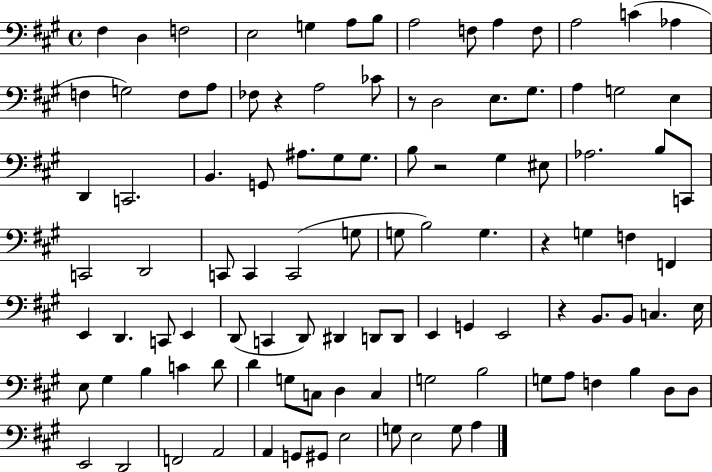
{
  \clef bass
  \time 4/4
  \defaultTimeSignature
  \key a \major
  fis4 d4 f2 | e2 g4 a8 b8 | a2 f8 a4 f8 | a2 c'4( aes4 | \break f4 g2) f8 a8 | fes8 r4 a2 ces'8 | r8 d2 e8. gis8. | a4 g2 e4 | \break d,4 c,2. | b,4. g,8 ais8. gis8 gis8. | b8 r2 gis4 eis8 | aes2. b8 c,8 | \break c,2 d,2 | c,8 c,4 c,2( g8 | g8 b2) g4. | r4 g4 f4 f,4 | \break e,4 d,4. c,8 e,4 | d,8( c,4 d,8) dis,4 d,8 d,8 | e,4 g,4 e,2 | r4 b,8. b,8 c4. e16 | \break e8 gis4 b4 c'4 d'8 | d'4 g8 c8 d4 c4 | g2 b2 | g8 a8 f4 b4 d8 d8 | \break e,2 d,2 | f,2 a,2 | a,4 g,8 gis,8 e2 | g8 e2 g8 a4 | \break \bar "|."
}